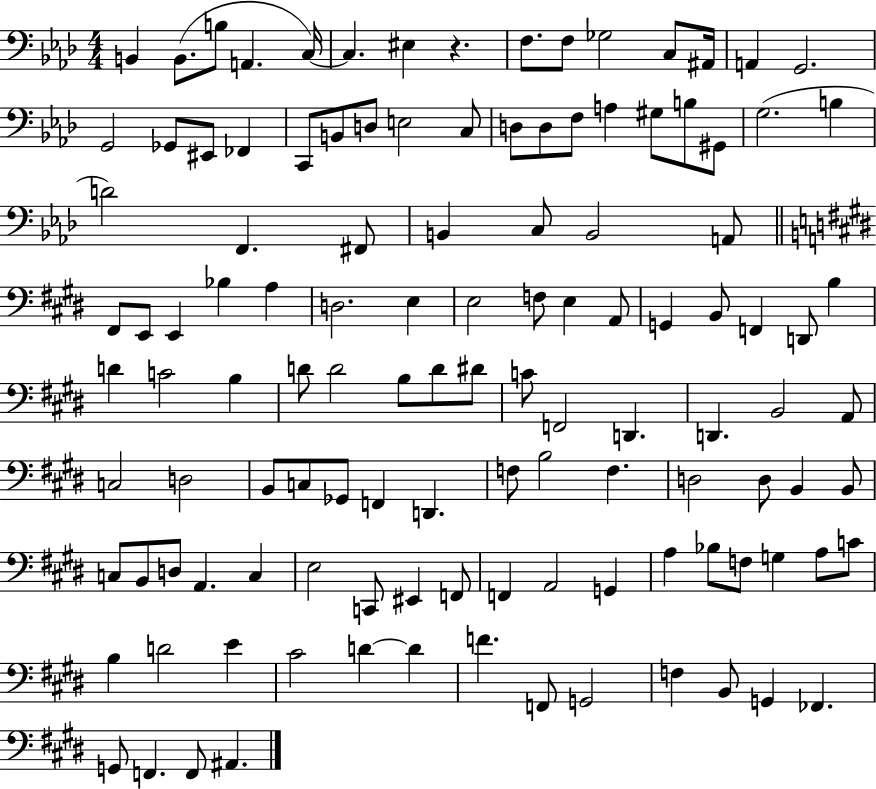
{
  \clef bass
  \numericTimeSignature
  \time 4/4
  \key aes \major
  b,4 b,8.( b8 a,4. c16~) | c4. eis4 r4. | f8. f8 ges2 c8 ais,16 | a,4 g,2. | \break g,2 ges,8 eis,8 fes,4 | c,8 b,8 d8 e2 c8 | d8 d8 f8 a4 gis8 b8 gis,8 | g2.( b4 | \break d'2) f,4. fis,8 | b,4 c8 b,2 a,8 | \bar "||" \break \key e \major fis,8 e,8 e,4 bes4 a4 | d2. e4 | e2 f8 e4 a,8 | g,4 b,8 f,4 d,8 b4 | \break d'4 c'2 b4 | d'8 d'2 b8 d'8 dis'8 | c'8 f,2 d,4. | d,4. b,2 a,8 | \break c2 d2 | b,8 c8 ges,8 f,4 d,4. | f8 b2 f4. | d2 d8 b,4 b,8 | \break c8 b,8 d8 a,4. c4 | e2 c,8 eis,4 f,8 | f,4 a,2 g,4 | a4 bes8 f8 g4 a8 c'8 | \break b4 d'2 e'4 | cis'2 d'4~ d'4 | f'4. f,8 g,2 | f4 b,8 g,4 fes,4. | \break g,8 f,4. f,8 ais,4. | \bar "|."
}